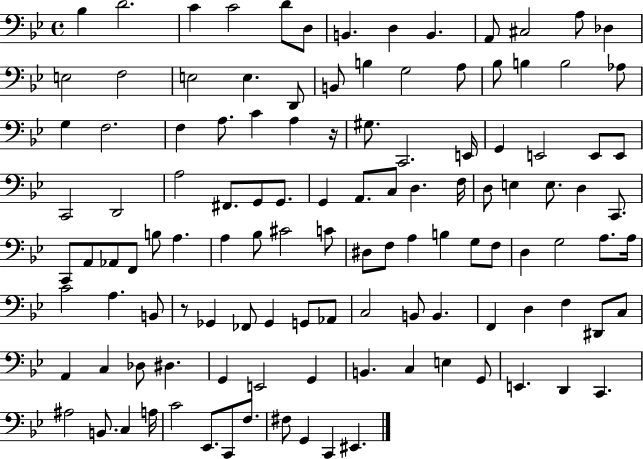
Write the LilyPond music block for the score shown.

{
  \clef bass
  \time 4/4
  \defaultTimeSignature
  \key bes \major
  bes4 d'2. | c'4 c'2 d'8 d8 | b,4. d4 b,4. | a,8 cis2 a8 des4 | \break e2 f2 | e2 e4. d,8 | b,8 b4 g2 a8 | bes8 b4 b2 aes8 | \break g4 f2. | f4 a8. c'4 a4 r16 | gis8. c,2. e,16 | g,4 e,2 e,8 e,8 | \break c,2 d,2 | a2 fis,8. g,8 g,8. | g,4 a,8. c8 d4. f16 | d8 e4 e8. d4 c,8. | \break c,8 a,8 aes,8 f,8 b8 a4. | a4 bes8 cis'2 c'8 | dis8 f8 a4 b4 g8 f8 | d4 g2 a8. a16 | \break c'2 a4. b,8 | r8 ges,4 fes,8 ges,4 g,8 aes,8 | c2 b,8 b,4. | f,4 d4 f4 dis,8 c8 | \break a,4 c4 des8 dis4. | g,4 e,2 g,4 | b,4. c4 e4 g,8 | e,4. d,4 c,4. | \break ais2 b,8. c4 a16 | c'2 ees,8. c,8 f8. | fis8 g,4 c,4 eis,4. | \bar "|."
}